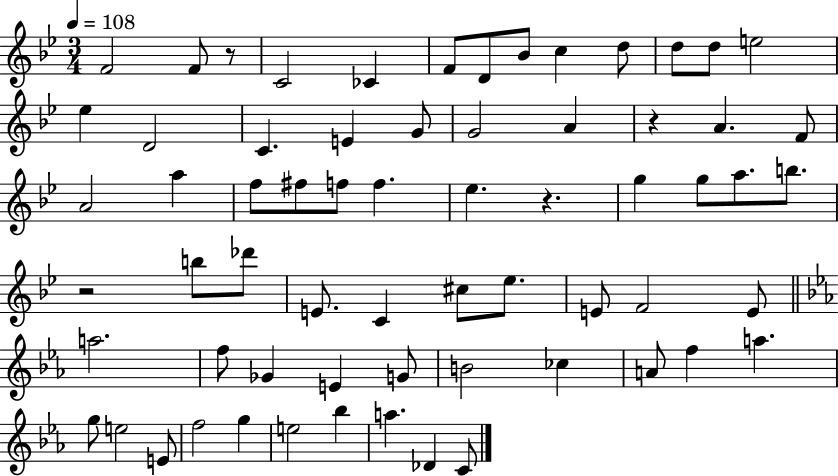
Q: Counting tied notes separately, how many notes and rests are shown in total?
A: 65